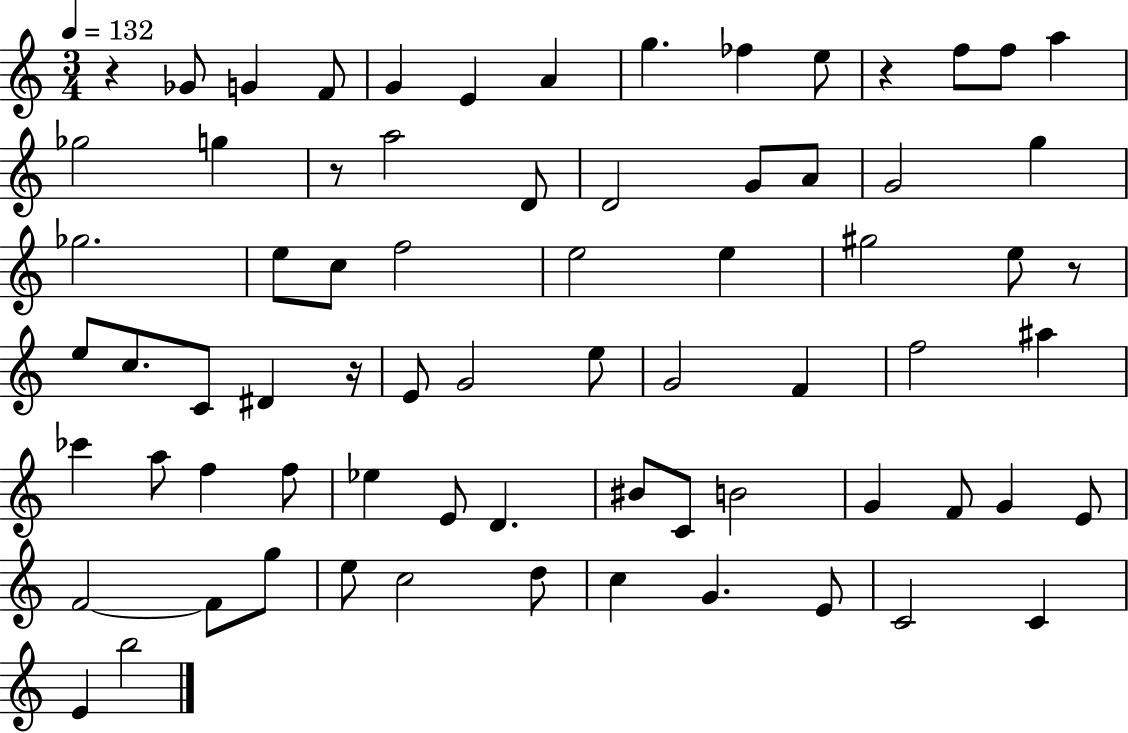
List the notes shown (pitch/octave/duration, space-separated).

R/q Gb4/e G4/q F4/e G4/q E4/q A4/q G5/q. Fb5/q E5/e R/q F5/e F5/e A5/q Gb5/h G5/q R/e A5/h D4/e D4/h G4/e A4/e G4/h G5/q Gb5/h. E5/e C5/e F5/h E5/h E5/q G#5/h E5/e R/e E5/e C5/e. C4/e D#4/q R/s E4/e G4/h E5/e G4/h F4/q F5/h A#5/q Cb6/q A5/e F5/q F5/e Eb5/q E4/e D4/q. B#4/e C4/e B4/h G4/q F4/e G4/q E4/e F4/h F4/e G5/e E5/e C5/h D5/e C5/q G4/q. E4/e C4/h C4/q E4/q B5/h